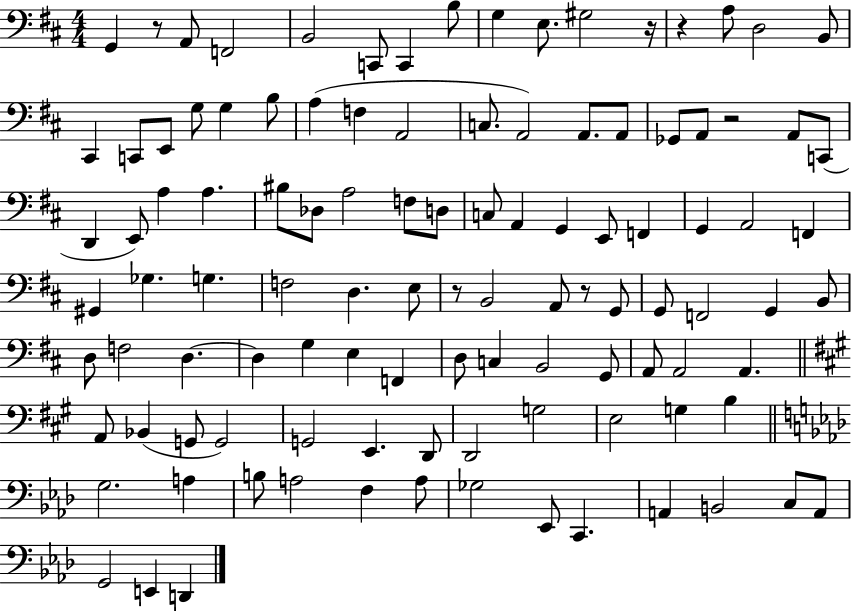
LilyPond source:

{
  \clef bass
  \numericTimeSignature
  \time 4/4
  \key d \major
  g,4 r8 a,8 f,2 | b,2 c,8 c,4 b8 | g4 e8. gis2 r16 | r4 a8 d2 b,8 | \break cis,4 c,8 e,8 g8 g4 b8 | a4( f4 a,2 | c8. a,2) a,8. a,8 | ges,8 a,8 r2 a,8 c,8( | \break d,4 e,8) a4 a4. | bis8 des8 a2 f8 d8 | c8 a,4 g,4 e,8 f,4 | g,4 a,2 f,4 | \break gis,4 ges4. g4. | f2 d4. e8 | r8 b,2 a,8 r8 g,8 | g,8 f,2 g,4 b,8 | \break d8 f2 d4.~ | d4 g4 e4 f,4 | d8 c4 b,2 g,8 | a,8 a,2 a,4. | \break \bar "||" \break \key a \major a,8 bes,4( g,8 g,2) | g,2 e,4. d,8 | d,2 g2 | e2 g4 b4 | \break \bar "||" \break \key aes \major g2. a4 | b8 a2 f4 a8 | ges2 ees,8 c,4. | a,4 b,2 c8 a,8 | \break g,2 e,4 d,4 | \bar "|."
}